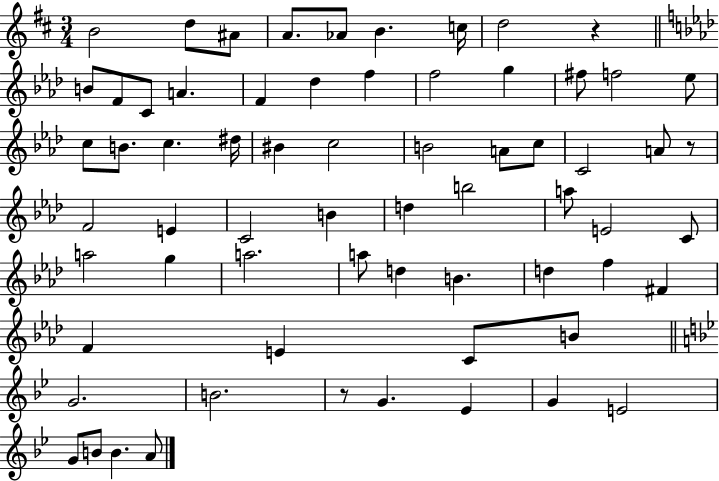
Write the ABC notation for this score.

X:1
T:
M:3/4
L:1/8
K:D
B4 d ^A | A3/2 _A B3 =c/2 | d4 z2 ||
K:Fm
=B F C =A3 | F2 d2 f2 | f4 g2 | ^f =f4 e |
c =B3/2 c3 ^d/2 | ^B2 c4 | =B4 =A c | C4 =A z |
F4 =E2 | C4 =B2 | =d2 =b4 | =a =E4 C |
=a4 g2 | =a6 | =a =d2 =B3 | =d2 f2 ^F2 |
F2 =E2 C =B ||
K:Bb
G6 | =B6 | z G3 E2 | G2 =E4 |
G =B =B3 A |]